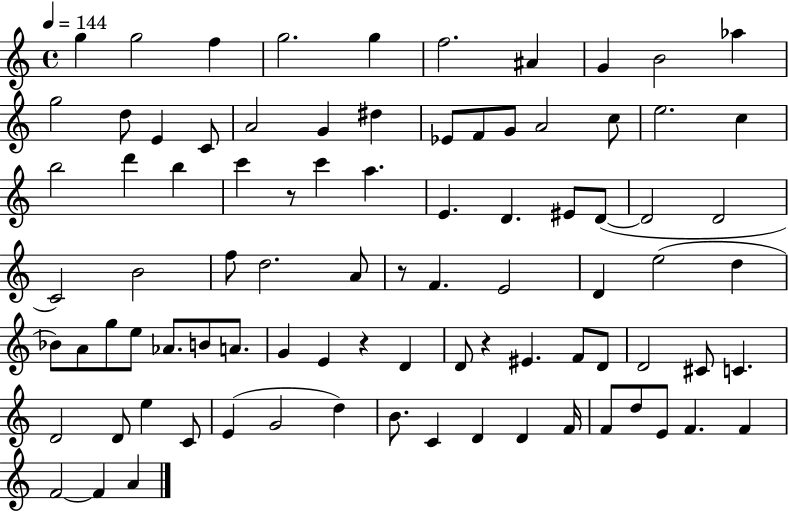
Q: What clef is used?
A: treble